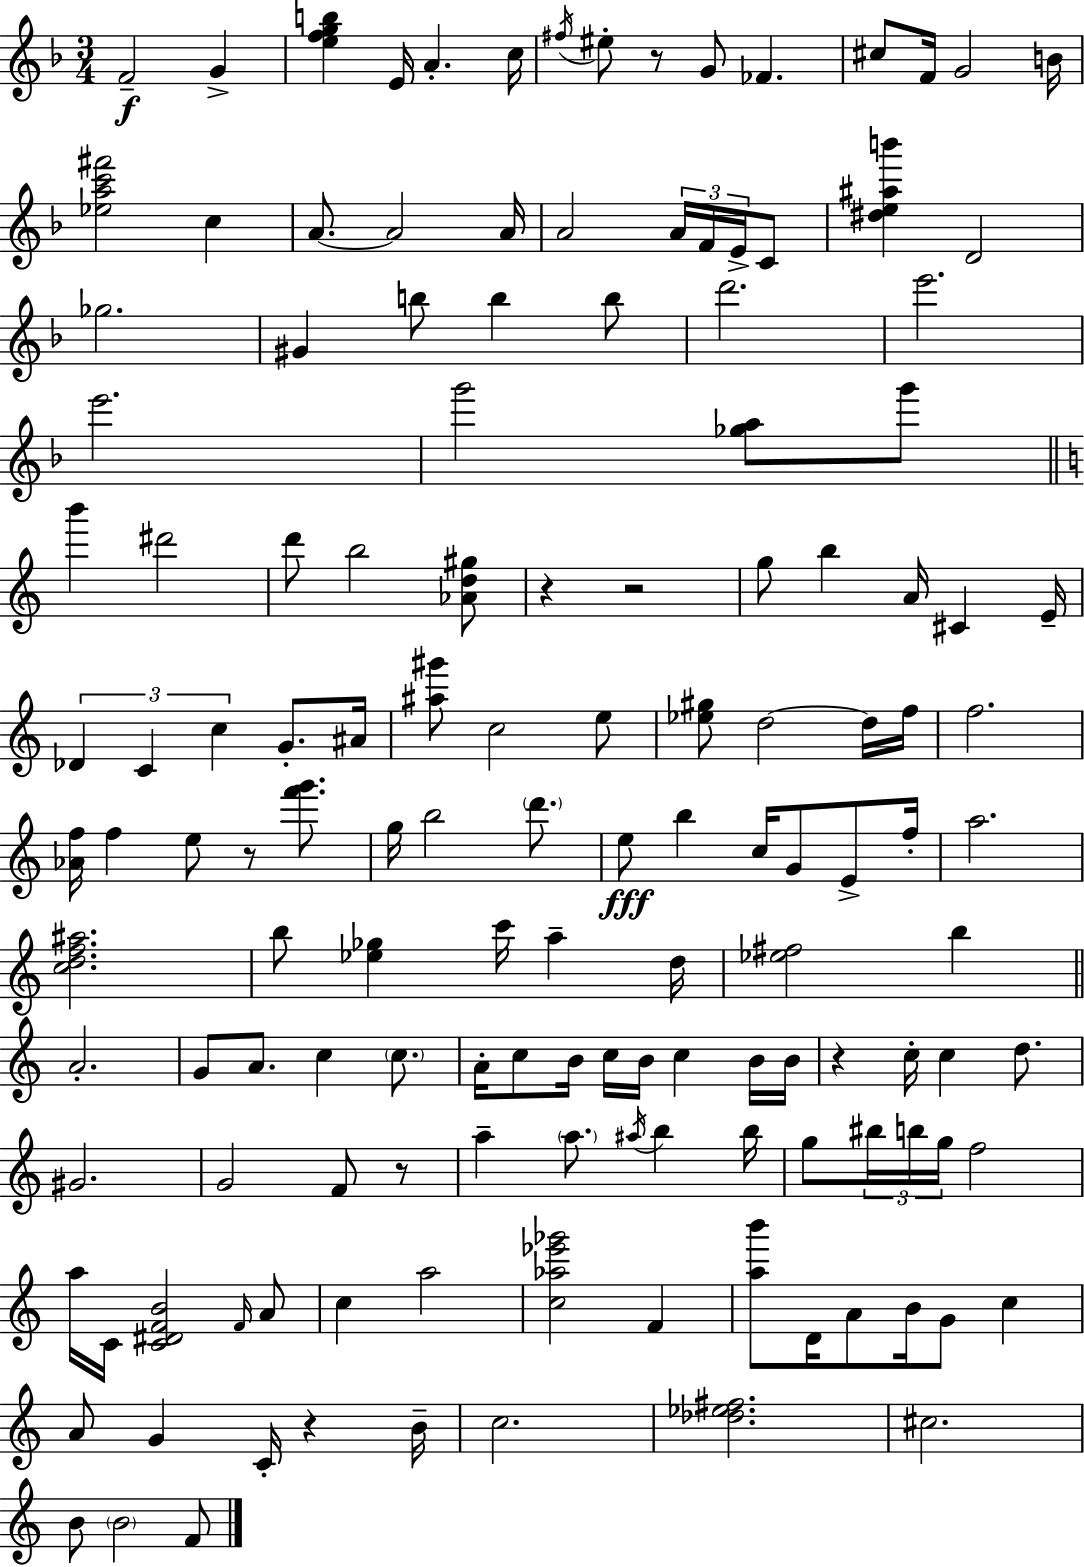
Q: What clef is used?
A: treble